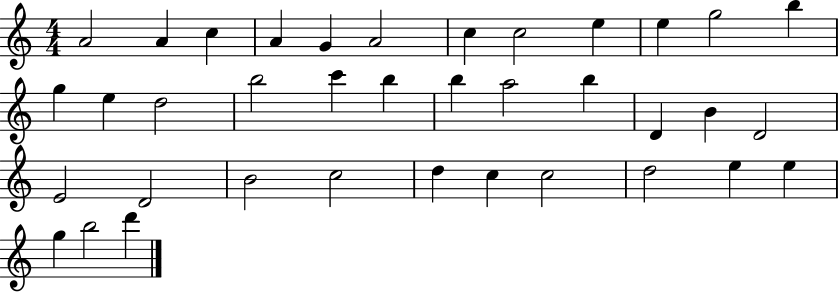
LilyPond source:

{
  \clef treble
  \numericTimeSignature
  \time 4/4
  \key c \major
  a'2 a'4 c''4 | a'4 g'4 a'2 | c''4 c''2 e''4 | e''4 g''2 b''4 | \break g''4 e''4 d''2 | b''2 c'''4 b''4 | b''4 a''2 b''4 | d'4 b'4 d'2 | \break e'2 d'2 | b'2 c''2 | d''4 c''4 c''2 | d''2 e''4 e''4 | \break g''4 b''2 d'''4 | \bar "|."
}